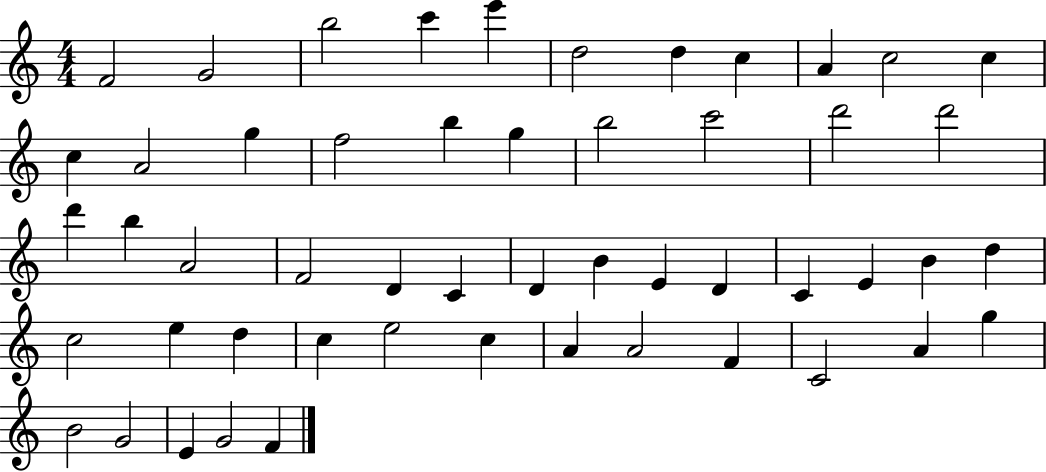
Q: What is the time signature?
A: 4/4